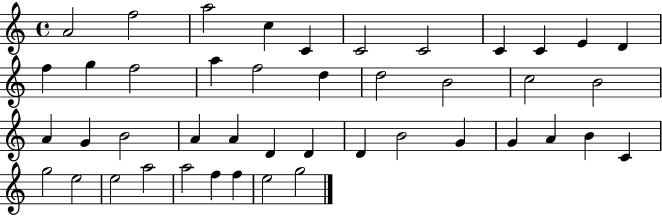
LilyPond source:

{
  \clef treble
  \time 4/4
  \defaultTimeSignature
  \key c \major
  a'2 f''2 | a''2 c''4 c'4 | c'2 c'2 | c'4 c'4 e'4 d'4 | \break f''4 g''4 f''2 | a''4 f''2 d''4 | d''2 b'2 | c''2 b'2 | \break a'4 g'4 b'2 | a'4 a'4 d'4 d'4 | d'4 b'2 g'4 | g'4 a'4 b'4 c'4 | \break g''2 e''2 | e''2 a''2 | a''2 f''4 f''4 | e''2 g''2 | \break \bar "|."
}